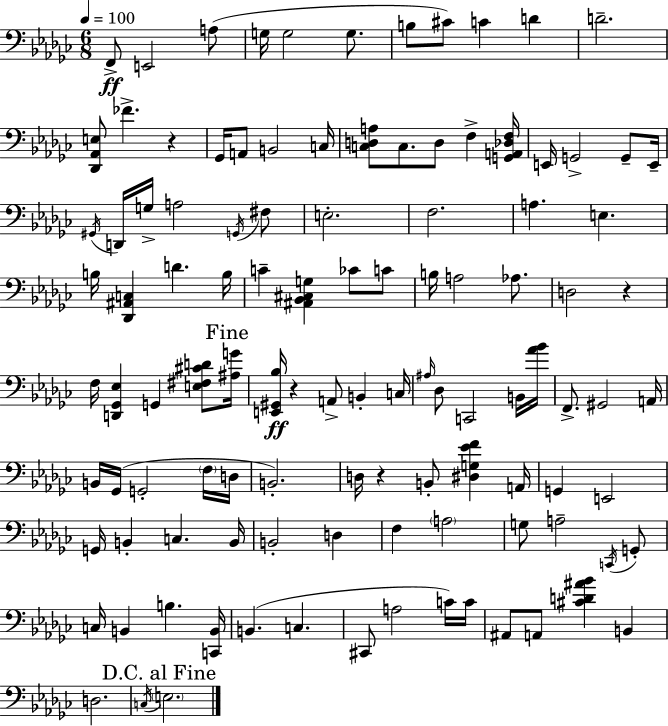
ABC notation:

X:1
T:
M:6/8
L:1/8
Q:1/4=100
K:Ebm clef=bass
!ff!!accent!F,, =E,,4 (=A, | =G,/2 =G,4 =G,3/2 | =B, ^C) =C2 =D2 | !tenuto!=D6 |
[D,,A,,=E,] !accent!_F3 z2 | G,,/2 =A,, =B,,4 =C,/2 | [=C,=D,=A,] =C,3/2 =D, !accent!F,2 [=G,,=A,,_D,F,]/2 | =E,,/2 !accent!=G,,4 !tenuto!=G,, !tenuto!=E,,/2 |
{/^G,,/2} =D,,/2 !accent!=G,/2 =A,4 {/=G,,/2} ^F, | .=E,6 | F,6 | =A,3 =E,3 |
=B,/2 [D,,^A,,=C,]2 =D3 =B,/2 | !tenuto!=C2 [^A,,B,,^C,=G,]2 _C =C | =B,/2 =A,4 _A,3/2 | =D,4 z2 |
F,/2 [=D,,G,,E,]2 =G,,2 [=E,^F,^C=D] [^A,=G]/2 "^Fine"| !ff![=E,,^G,,B,]/2 z2 !accent!=A,, .=B,,2 =C,/2 | {^A,/2} D, =C,,4 =B,,/2 [_A_B]/2 | !accent!F,,3/2 ^G,,4 =A,,/2 |
=B,,/2 (G,,/2 .=G,,4 F,/2 =D,/2 | .=B,,6) | =D,/2 z2 .=B,, [^D,=G,EF]2 =A,,/2 | =G,,2 =E,,4 |
=G,,/2 .=B,,2 =C,3 =B,,/2 | .=B,,4 =D,2 | F,2 =A,4 | =G, !tenuto!=A,4 {/=C,,/2} .=G,, |
=C,/2 =B,,2 =B,3 [=C,,=B,,]/2 | (=B,,3 =C,3 | ^C,, =A,4 =C/2) =C/2 | ^A,, =A,, [^C=D^AB]2 =B,,2 |
=D,6 | {/=C,/2} =E,6 "^D.C. al Fine"|]